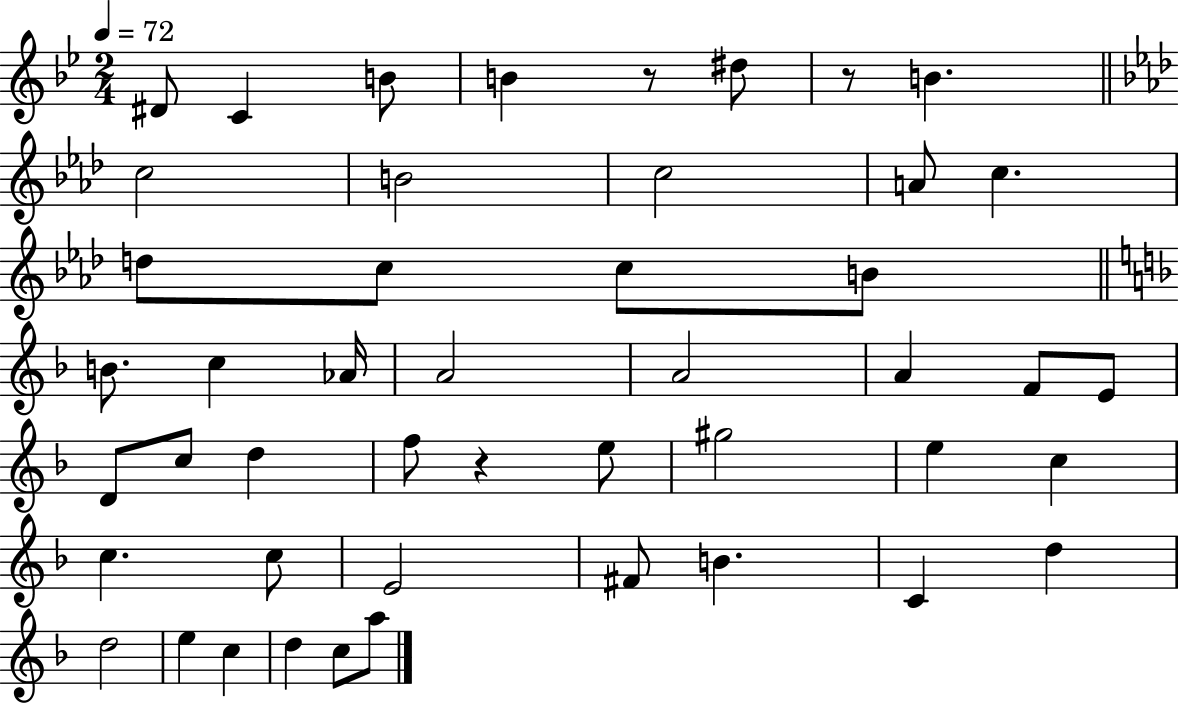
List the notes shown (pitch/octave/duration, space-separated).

D#4/e C4/q B4/e B4/q R/e D#5/e R/e B4/q. C5/h B4/h C5/h A4/e C5/q. D5/e C5/e C5/e B4/e B4/e. C5/q Ab4/s A4/h A4/h A4/q F4/e E4/e D4/e C5/e D5/q F5/e R/q E5/e G#5/h E5/q C5/q C5/q. C5/e E4/h F#4/e B4/q. C4/q D5/q D5/h E5/q C5/q D5/q C5/e A5/e